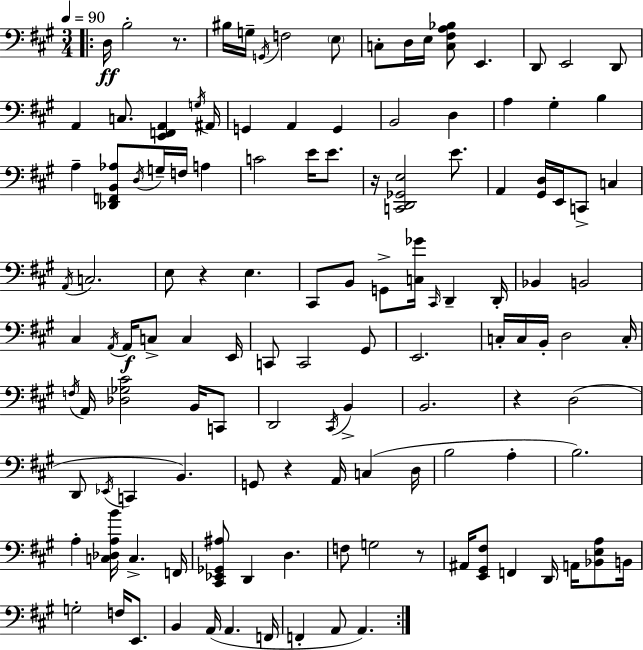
X:1
T:
M:3/4
L:1/8
Q:1/4=90
K:A clef=bass
|: !ff!D,/2 .B,4 z3/2 | ^B,/2 !tenuto!=G,/2 {/=G,,/2} =F,4 E, | .=C, D,/2 E,/2 [=C,F,A,_B,] E,,3 | D,, E,,4 D,, |
A,,2 =C,3/2 [E,,=F,,A,,]2 {/=G,/2} ^A,,/2 | =G,,2 A,,2 =G,,2 | B,,4 D,2 | A,2 .G,2 B,2 |
!tenuto!A,2 [_D,,=F,,B,,_A,] {/=D,/2} !tenuto!=G,/2 =F,/2 =A,2 | =C4 E/2 E3/2 | z/2 [=C,,D,,_G,,E,]4 E3/2 | A,,2 [G,,D,]/2 E,,/2 !accent!=C,, =C,2 |
{/A,,/2} =C,6 | E, z2 E,3 | C,, B,, !accent!=G,, [=C,_G]/2 {^C,,/2} !tenuto!D,,2 .D,,/2 | _B,,2 =B,,4 |
C,2 {/A,,/2} !f!A,,/2 !accent!=C, =C,2 E,,/2 | =C,, =C,,4 G,, | E,,6 | .=C,/2 =C,/2 .B,,/2 D,4 .=C,/2 |
{/=F,/2} A,,/2 [_D,_G,C]4 B,,/2 =C,, | D,,4 {/C,,/2} !accent!B,,2 | B,,6 | z2 (D,4 |
D,, {/_E,,/2} =C,,2 B,,3) | =G,, z2 A,,/2 (=C,2 D,/2 | B,4 .A,2 | B,6) |
.A,2 [=C,_D,A,B]/2 !accent!=C,3 =F,,/2 | [C,,_E,,_G,,^A,] D,,2 D,3 | =F, =G,4 z | ^A,,/2 [E,,G,,F,] =F,,2 D,,/2 =A,,/2 [_B,,E,=A,] =B,,/2 |
.=G,4 =F,/2 E,,3/2 | B,,2 (A,,/2 A,,3 =F,,/2 | .=F,,2 A,, A,,3) :|